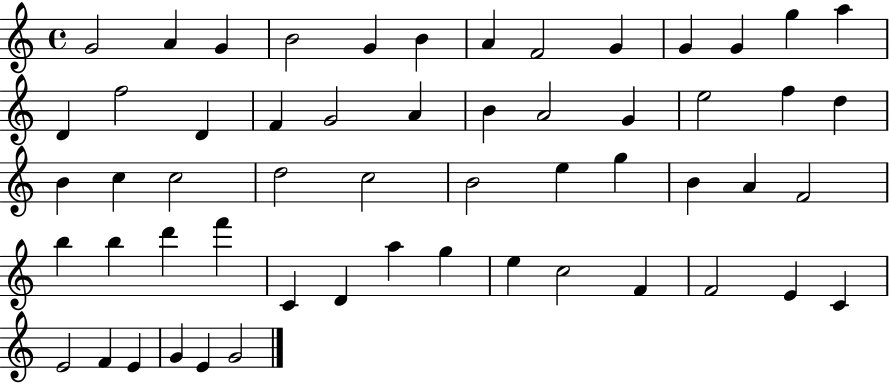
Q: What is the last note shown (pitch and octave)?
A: G4